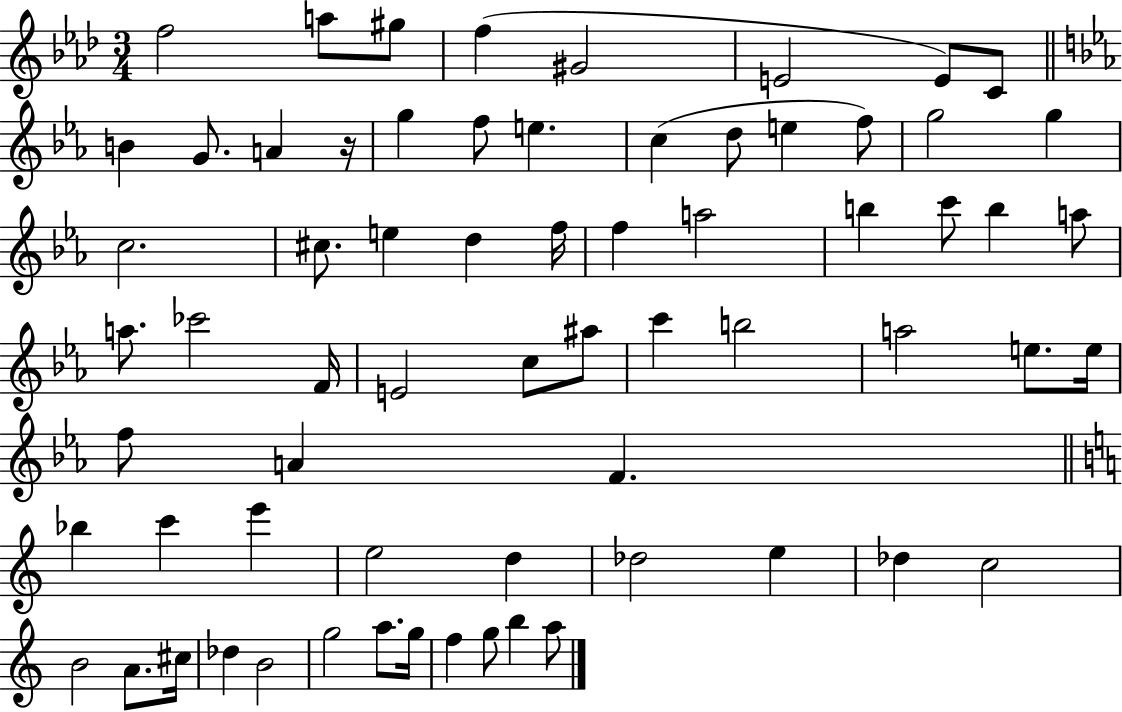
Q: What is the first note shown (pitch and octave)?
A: F5